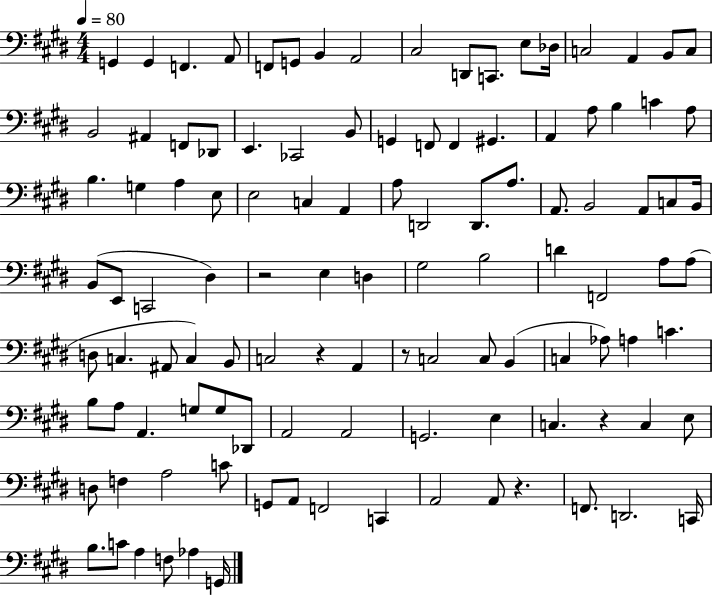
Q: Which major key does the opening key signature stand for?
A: E major